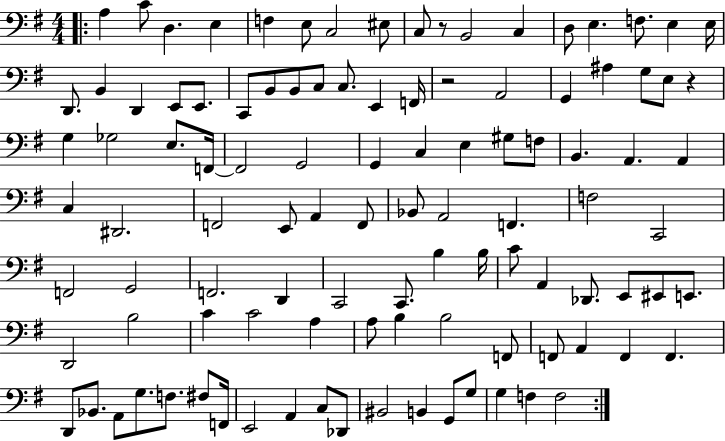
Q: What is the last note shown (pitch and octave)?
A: F3